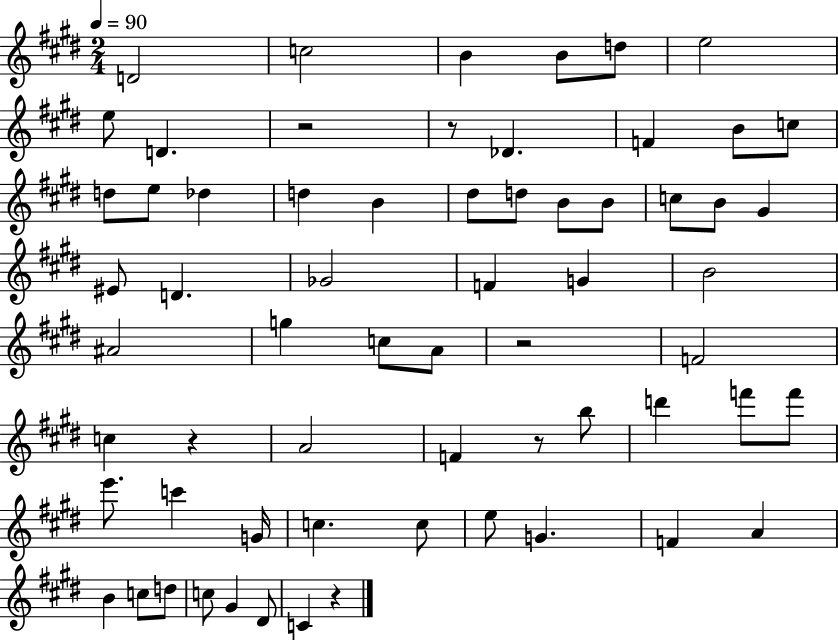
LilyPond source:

{
  \clef treble
  \numericTimeSignature
  \time 2/4
  \key e \major
  \tempo 4 = 90
  d'2 | c''2 | b'4 b'8 d''8 | e''2 | \break e''8 d'4. | r2 | r8 des'4. | f'4 b'8 c''8 | \break d''8 e''8 des''4 | d''4 b'4 | dis''8 d''8 b'8 b'8 | c''8 b'8 gis'4 | \break eis'8 d'4. | ges'2 | f'4 g'4 | b'2 | \break ais'2 | g''4 c''8 a'8 | r2 | f'2 | \break c''4 r4 | a'2 | f'4 r8 b''8 | d'''4 f'''8 f'''8 | \break e'''8. c'''4 g'16 | c''4. c''8 | e''8 g'4. | f'4 a'4 | \break b'4 c''8 d''8 | c''8 gis'4 dis'8 | c'4 r4 | \bar "|."
}